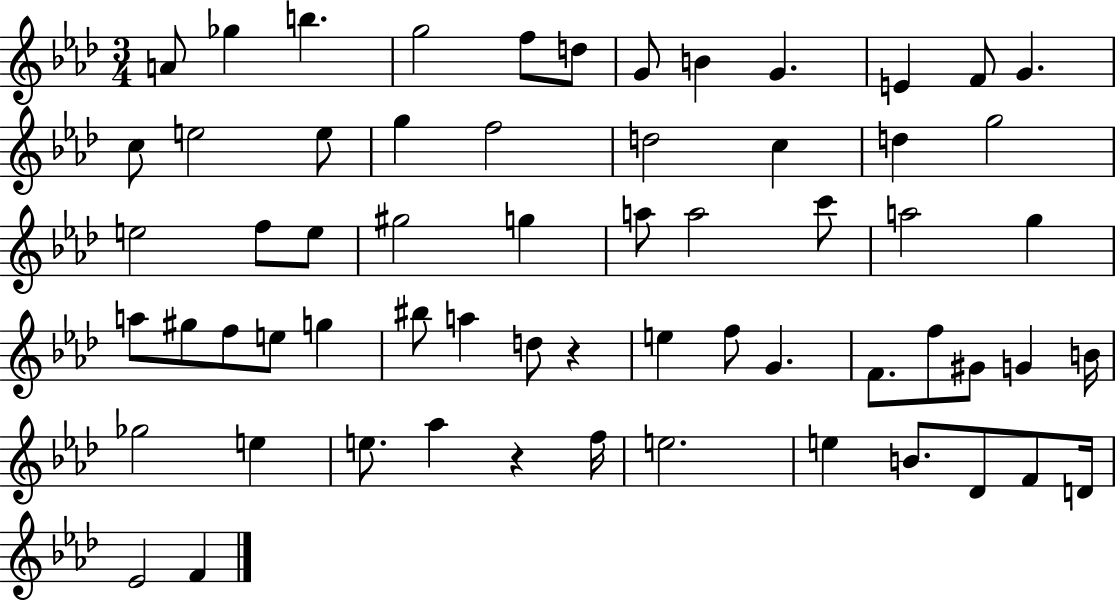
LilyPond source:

{
  \clef treble
  \numericTimeSignature
  \time 3/4
  \key aes \major
  a'8 ges''4 b''4. | g''2 f''8 d''8 | g'8 b'4 g'4. | e'4 f'8 g'4. | \break c''8 e''2 e''8 | g''4 f''2 | d''2 c''4 | d''4 g''2 | \break e''2 f''8 e''8 | gis''2 g''4 | a''8 a''2 c'''8 | a''2 g''4 | \break a''8 gis''8 f''8 e''8 g''4 | bis''8 a''4 d''8 r4 | e''4 f''8 g'4. | f'8. f''8 gis'8 g'4 b'16 | \break ges''2 e''4 | e''8. aes''4 r4 f''16 | e''2. | e''4 b'8. des'8 f'8 d'16 | \break ees'2 f'4 | \bar "|."
}